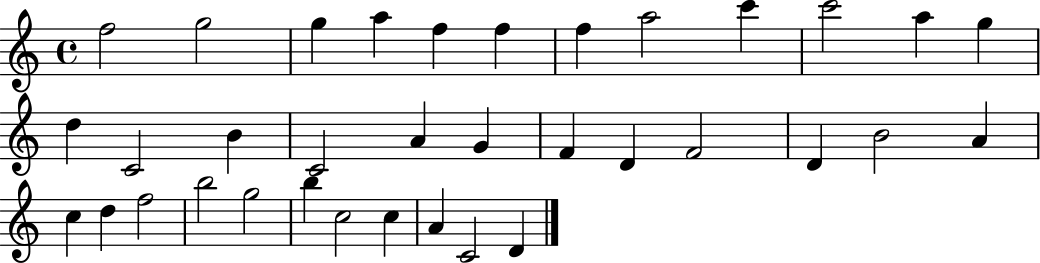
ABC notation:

X:1
T:
M:C
L:1/8
K:C
f4 g4 | g2 a2 f2 f2 | f2 a4 c'2 | c'4 a2 g2 |
d2 C4 B2 | C4 A2 G2 | F2 D2 F4 | D2 B4 A2 |
c2 d2 f4 | b4 g4 | b2 c4 c2 | A2 C4 D2 |]